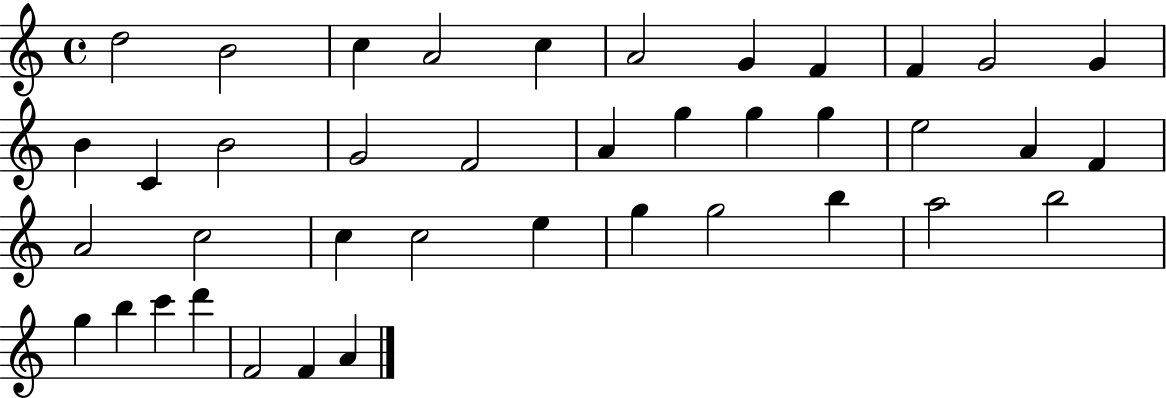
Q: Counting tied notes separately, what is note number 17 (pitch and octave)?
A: A4